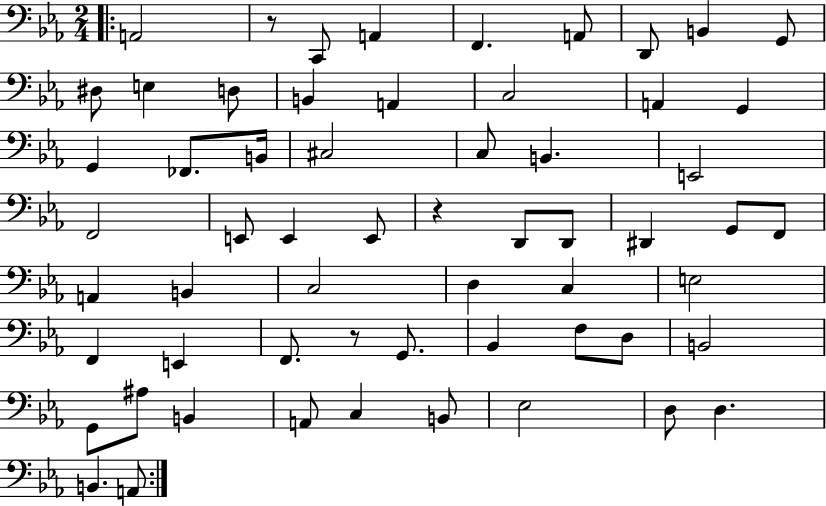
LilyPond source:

{
  \clef bass
  \numericTimeSignature
  \time 2/4
  \key ees \major
  \repeat volta 2 { \bar ".|:" a,2 | r8 c,8 a,4 | f,4. a,8 | d,8 b,4 g,8 | \break dis8 e4 d8 | b,4 a,4 | c2 | a,4 g,4 | \break g,4 fes,8. b,16 | cis2 | c8 b,4. | e,2 | \break f,2 | e,8 e,4 e,8 | r4 d,8 d,8 | dis,4 g,8 f,8 | \break a,4 b,4 | c2 | d4 c4 | e2 | \break f,4 e,4 | f,8. r8 g,8. | bes,4 f8 d8 | b,2 | \break g,8 ais8 b,4 | a,8 c4 b,8 | ees2 | d8 d4. | \break b,4. a,8 | }
}